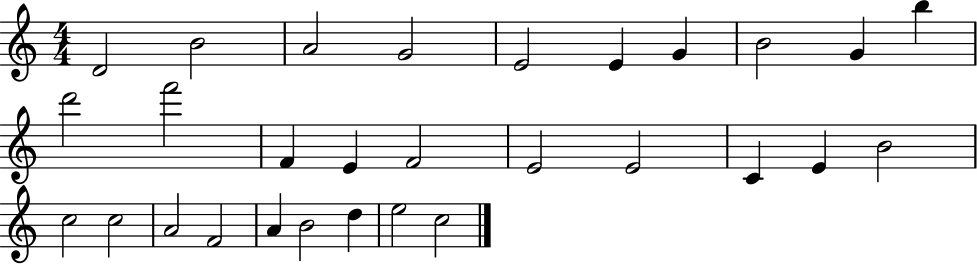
X:1
T:
M:4/4
L:1/8
K:C
D4 B4 | A4 G4 | E4 E2 G2 | B4 G2 b2 |
d'4 f'4 | F2 E2 F4 | E4 E4 | C2 E2 B4 |
c4 c4 | A4 F4 | A2 B4 d2 | e4 c4 |]